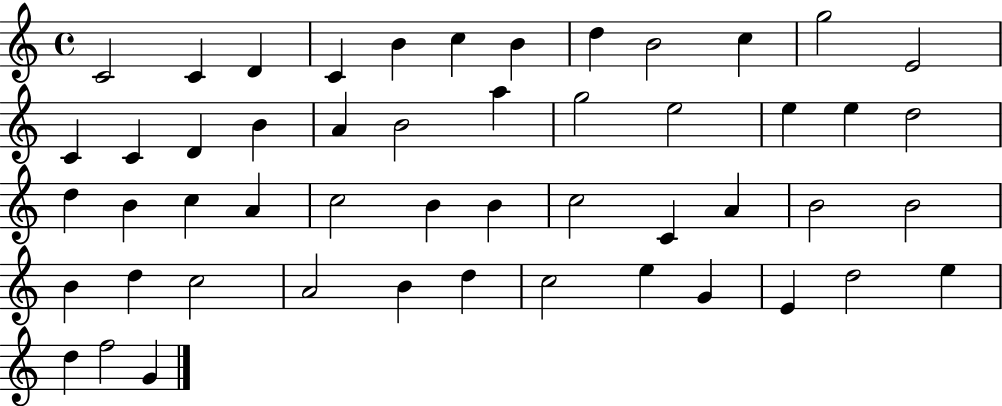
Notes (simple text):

C4/h C4/q D4/q C4/q B4/q C5/q B4/q D5/q B4/h C5/q G5/h E4/h C4/q C4/q D4/q B4/q A4/q B4/h A5/q G5/h E5/h E5/q E5/q D5/h D5/q B4/q C5/q A4/q C5/h B4/q B4/q C5/h C4/q A4/q B4/h B4/h B4/q D5/q C5/h A4/h B4/q D5/q C5/h E5/q G4/q E4/q D5/h E5/q D5/q F5/h G4/q